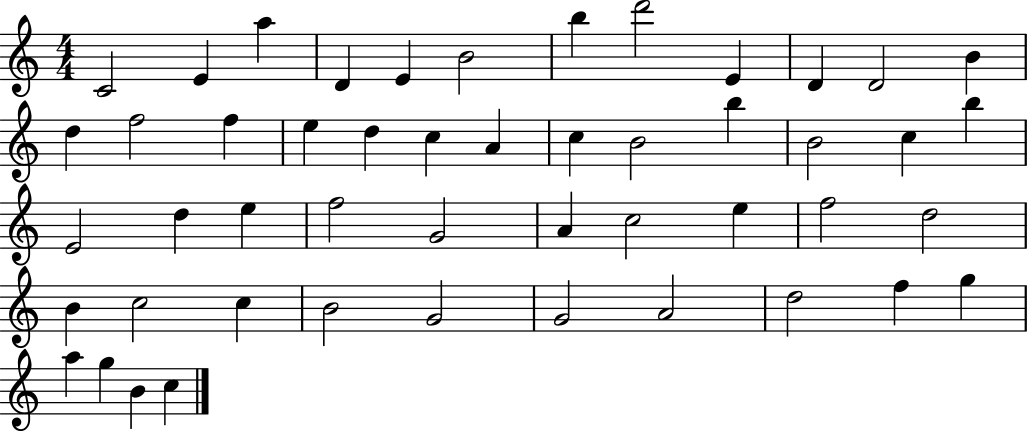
{
  \clef treble
  \numericTimeSignature
  \time 4/4
  \key c \major
  c'2 e'4 a''4 | d'4 e'4 b'2 | b''4 d'''2 e'4 | d'4 d'2 b'4 | \break d''4 f''2 f''4 | e''4 d''4 c''4 a'4 | c''4 b'2 b''4 | b'2 c''4 b''4 | \break e'2 d''4 e''4 | f''2 g'2 | a'4 c''2 e''4 | f''2 d''2 | \break b'4 c''2 c''4 | b'2 g'2 | g'2 a'2 | d''2 f''4 g''4 | \break a''4 g''4 b'4 c''4 | \bar "|."
}